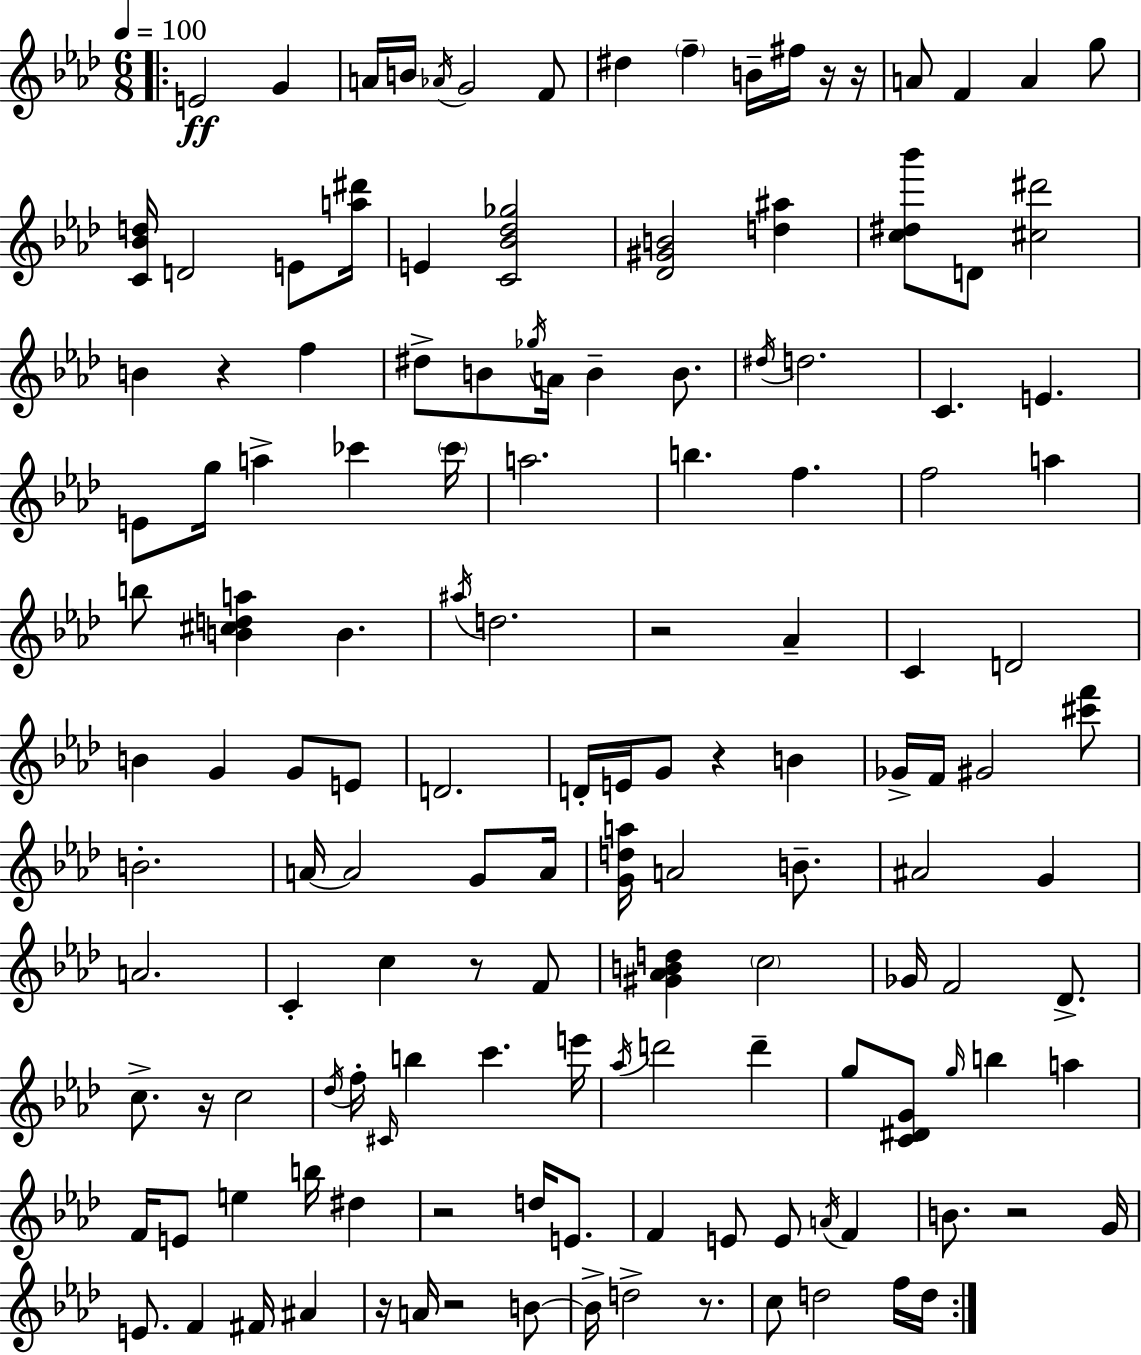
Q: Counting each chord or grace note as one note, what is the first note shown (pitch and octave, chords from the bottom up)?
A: E4